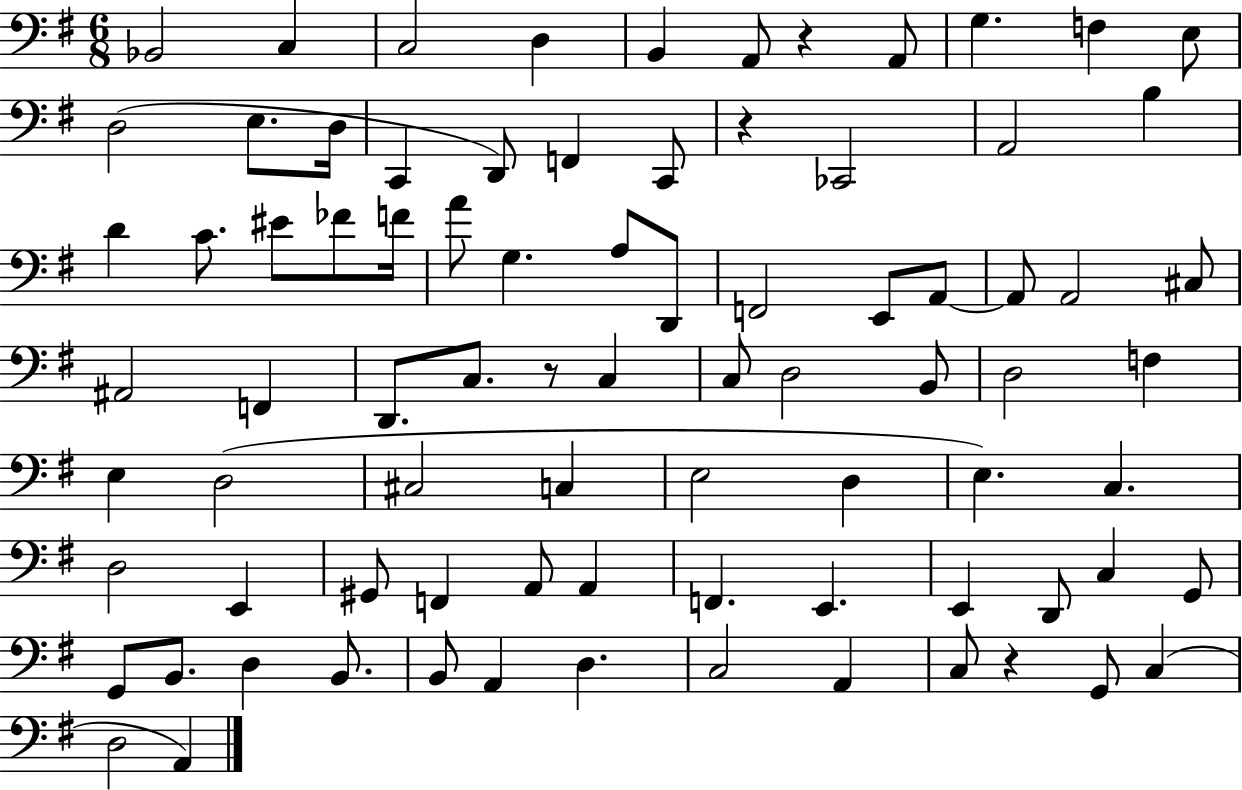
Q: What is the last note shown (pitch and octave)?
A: A2